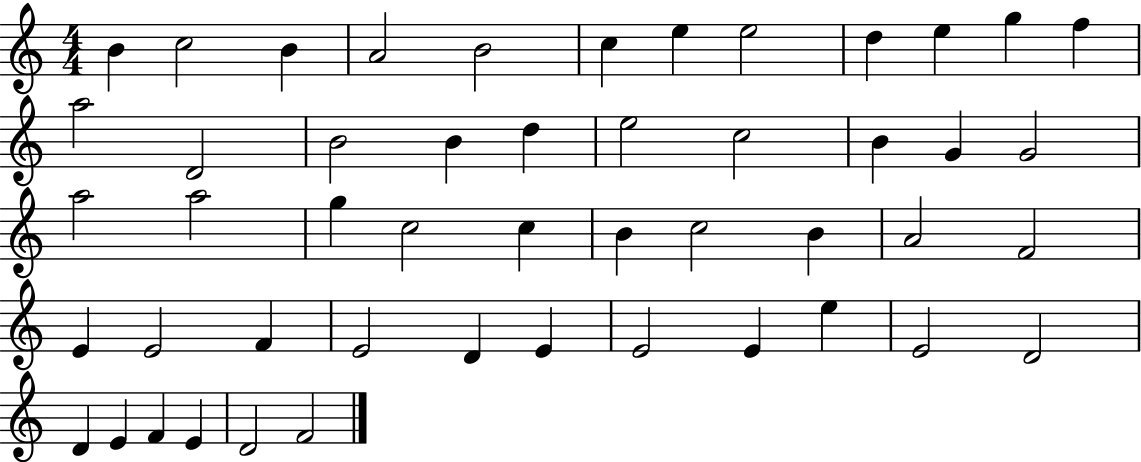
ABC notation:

X:1
T:
M:4/4
L:1/8
K:C
B2 c4 B2 | A4 B4 | c2 e2 e4 | d2 e2 g2 f2 |
a4 D4 | B4 B2 d2 | e4 c4 | B2 G2 G4 |
a4 a4 | g2 c4 c2 | B2 c4 B2 | A4 F4 |
E2 E4 F2 | E4 D2 E2 | E4 E2 e2 | E4 D4 |
D2 E2 F2 E2 | D4 F4 |]